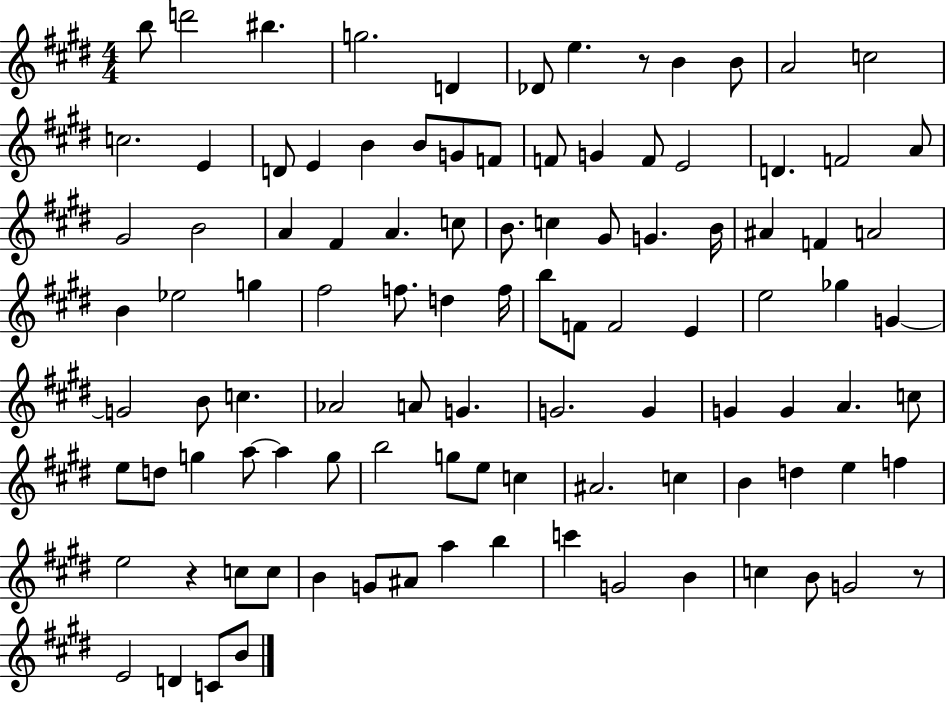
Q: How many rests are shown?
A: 3